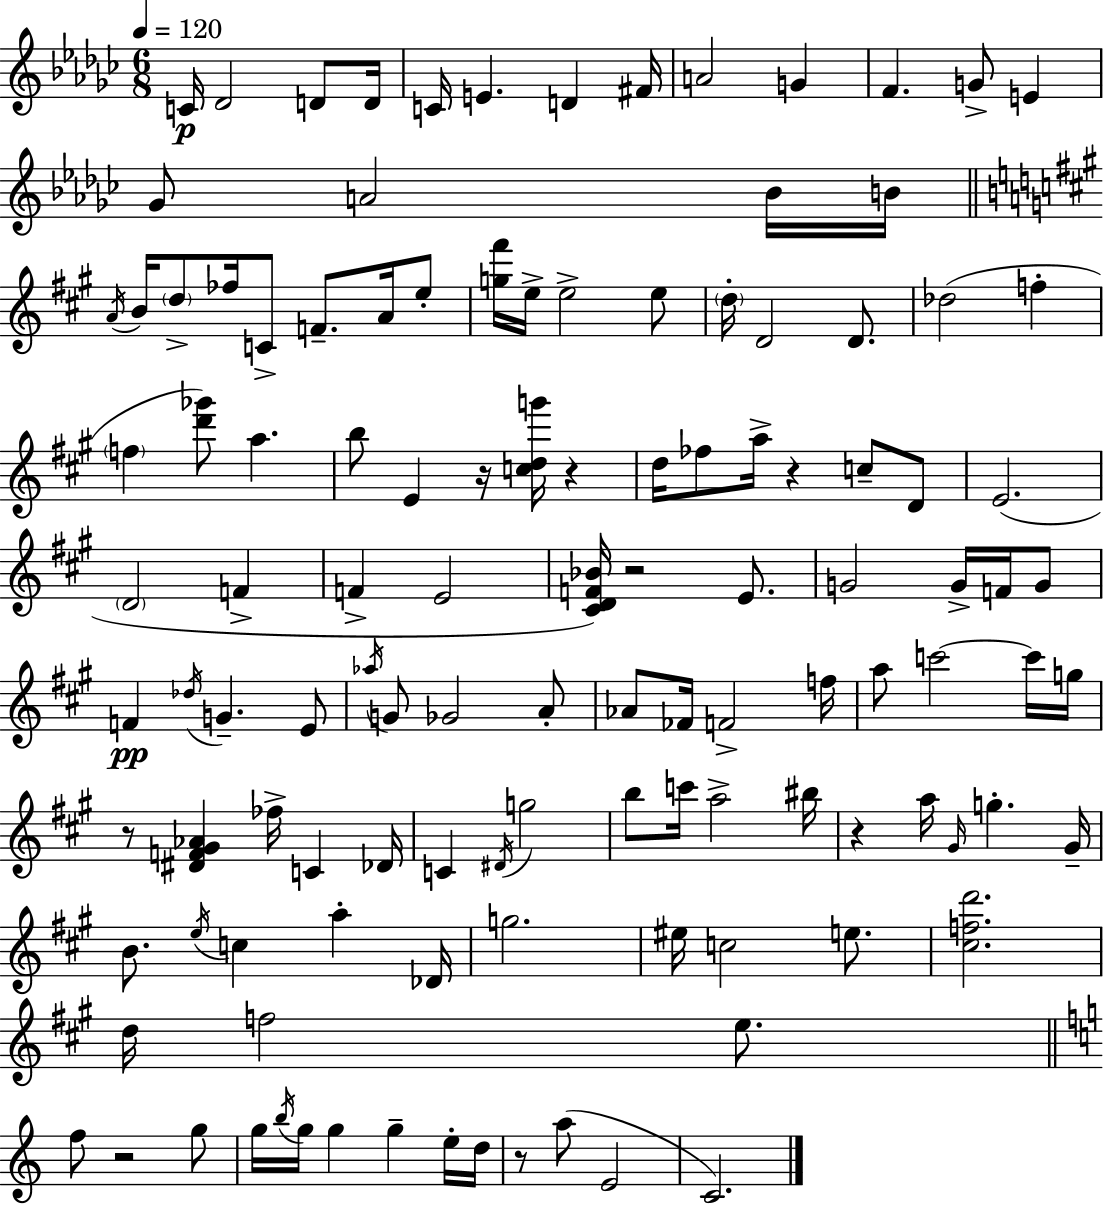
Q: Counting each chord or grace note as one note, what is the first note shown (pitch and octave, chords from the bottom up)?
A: C4